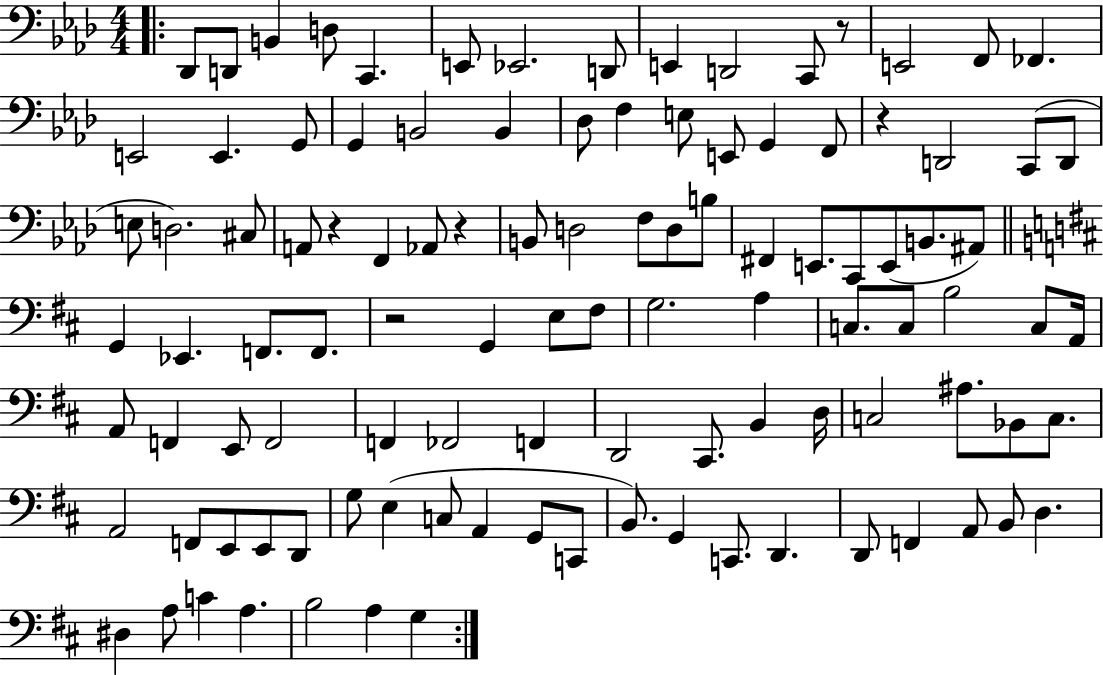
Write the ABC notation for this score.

X:1
T:
M:4/4
L:1/8
K:Ab clef=bass
|: D,, =D,, =B,,2 =D, C,,3 | =E,, _E,,6 =D,, | =E,,2 =D,,4 C,, z | =E,,4 F,, _F,,3 |
=E,,4 =E,,3 G,, | G,,2 =B,,4 =B,,2 | D, F,2 =E, =E,, G,,2 F,, | z2 =D,,4 (C,, =D,, |
=E, =D,6) ^C, | =A,, z2 F,,2 _A,, z2 | =B,, =D,4 F, =D, =B, | ^F,,2 =E,,3/2 C,, (=E,, =B,,3/2 ^A,,) ||
K:Bm clef=bass
G,,2 _E,,3 =F,,3/2 =F,,3/2 | z4 G,,2 E, F, | G,6 A,2 | =C,3/2 =C, B,4 =C, A,,/2 |
A,, =F,,2 E,, =F,,4 | =F,,2 _F,,4 =F,,2 | D,,4 C,,3/2 B,,2 D,/2 | =C,4 ^A,3/2 _B,, =C,3/2 |
A,,4 =F,, E,, E,, D,, | G, (E,2 =C, A,,2 G,, =C,, | B,,3/2) G,,2 =C,,3/2 D,,3 | D,, =F,,2 A,, B,, D,3 |
^D,2 A, =C2 A,3 | B,4 A,2 G,2 :|